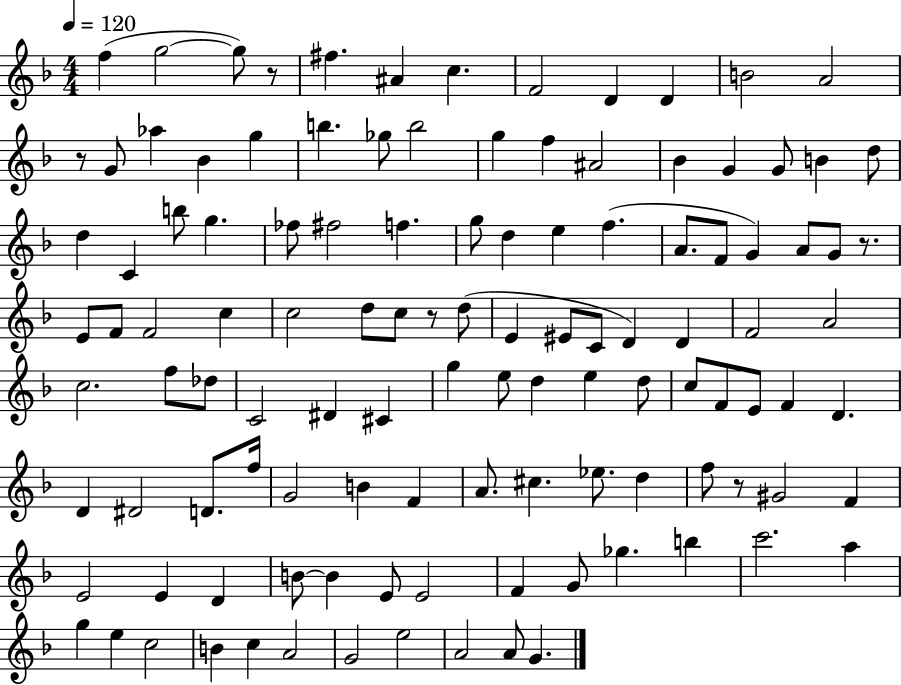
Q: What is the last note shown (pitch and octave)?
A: G4